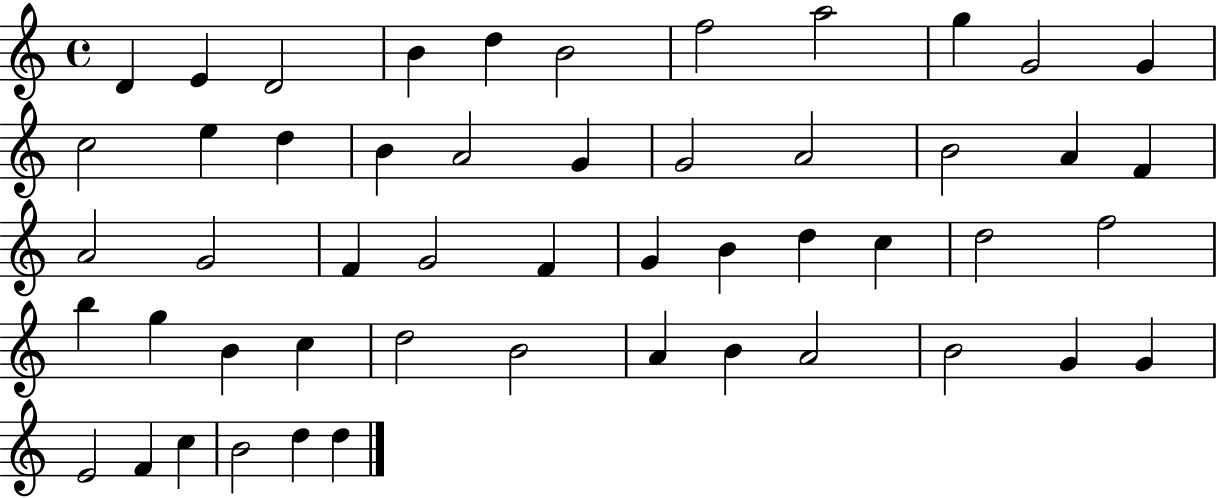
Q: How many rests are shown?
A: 0